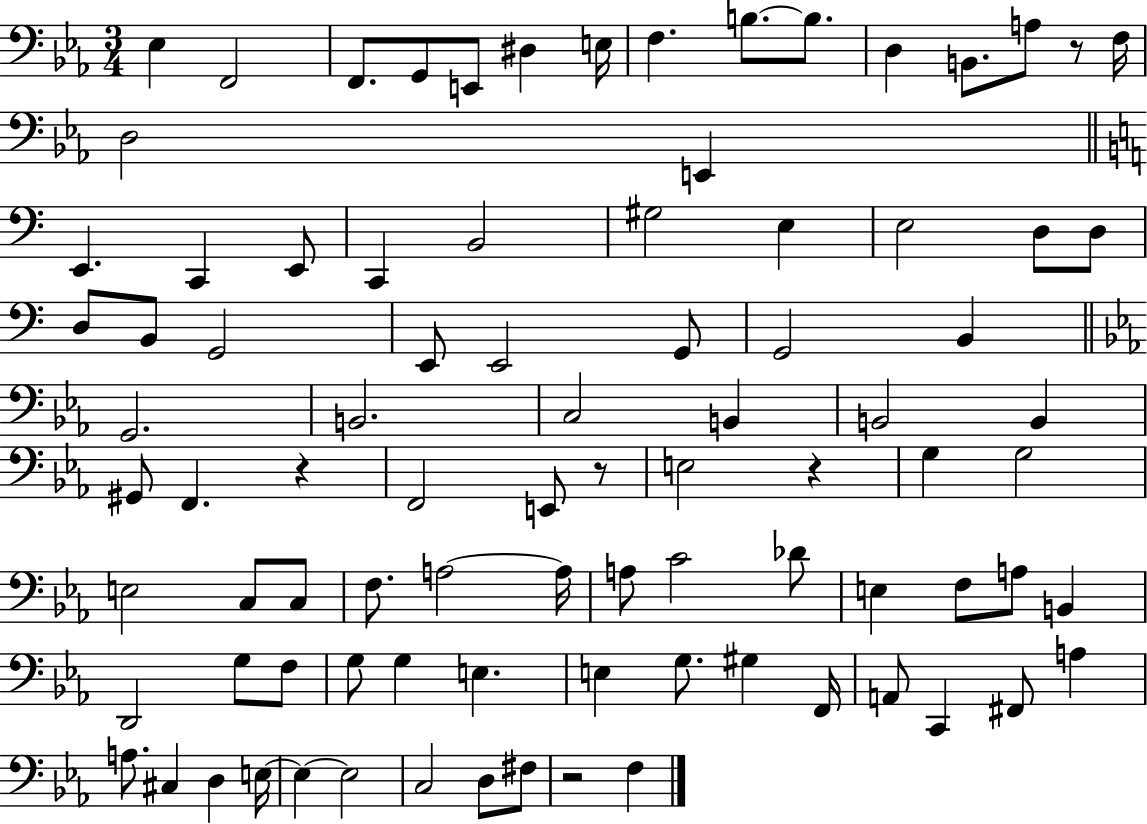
X:1
T:
M:3/4
L:1/8
K:Eb clef=bass
E,2 F,,4 | F,,3/2 G,, =E,, ^D,2 =E,/2 | F,3 =B,3/2- =B,3/2 | D,2 =B,,3/2 =A, z F,/2 |
D,4 =E,,2 ||
K:C clef=bass
E,,3 C,,2 E,, | C,,2 B,,4 | ^G,4 E,2 | E,4 D, D, |
D, B,, G,,4 | E,, E,,4 G,, | G,,4 B,,2 ||
K:Eb clef=bass
G,,6 | =B,,6 | C,4 =B,,2 | =B,,4 =B,,2 |
^G,, F,,3 z2 | F,,4 =E,, z | =E,4 z2 | G,2 G,4 |
=E,4 C, C, | F,3/2 =A,4- =A,/2 | =A, C4 _D | =E,2 F, =A, =B,,2 |
D,,4 G, F, | G, G,2 =E,3 | =E,2 G,3/2 ^G,2 F,,/2 | =A,, C,,2 ^F,, =A,2 |
=A,3/2 ^C,2 D,2 =E,/2- | =E,2- =E,4 | C,4 D, ^F, | z4 F,2 |]